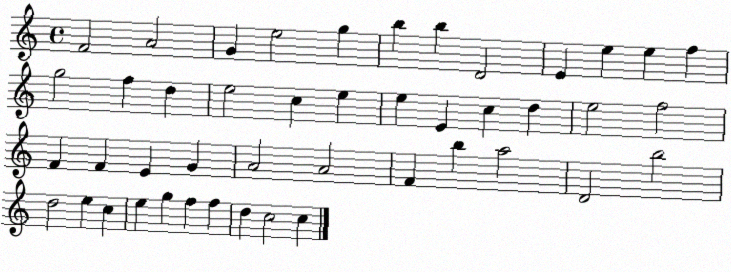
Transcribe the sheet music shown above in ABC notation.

X:1
T:
M:C
L:1/8
K:C
F4 A4 | G2 e4 g2 | b2 b2 D4 | E2 e2 e2 f2 |
g4 f2 d2 | e4 c2 e2 | e2 E2 c2 d2 | e4 f4 |
F2 F2 E2 G2 | A4 A4 | F2 b2 a4 | D4 b4 |
d4 e2 c2 | e2 g2 f2 f2 | d2 c4 c2 |]